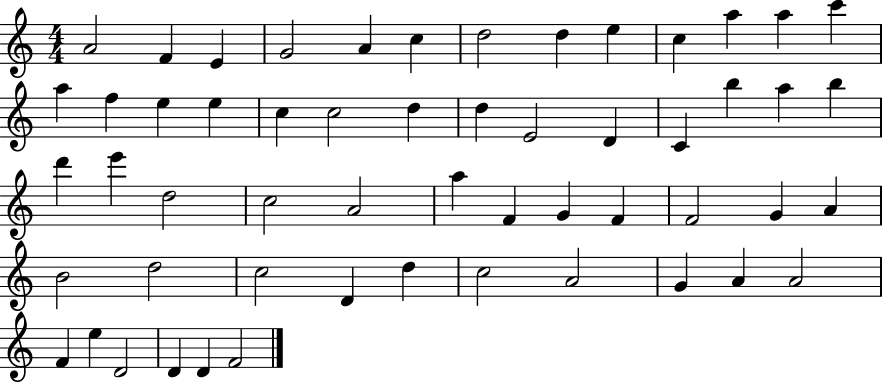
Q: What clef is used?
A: treble